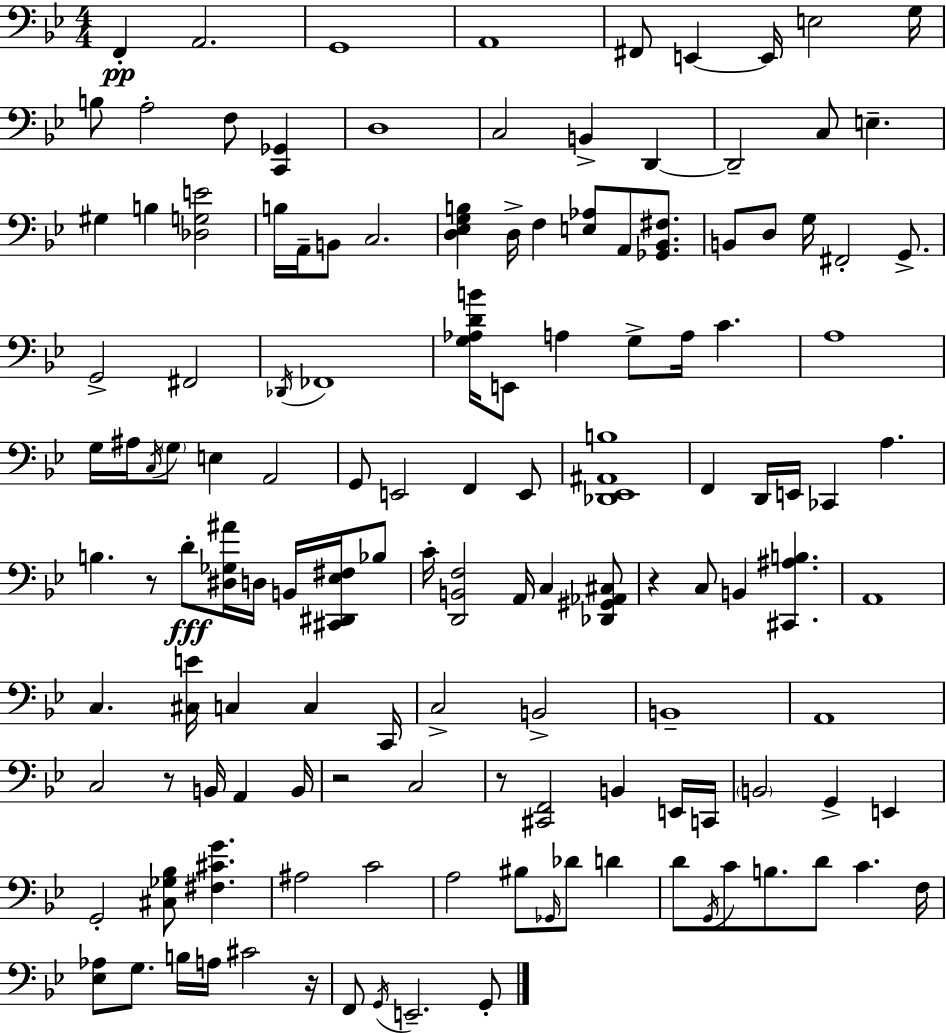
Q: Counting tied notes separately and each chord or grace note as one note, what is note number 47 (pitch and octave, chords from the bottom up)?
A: A3